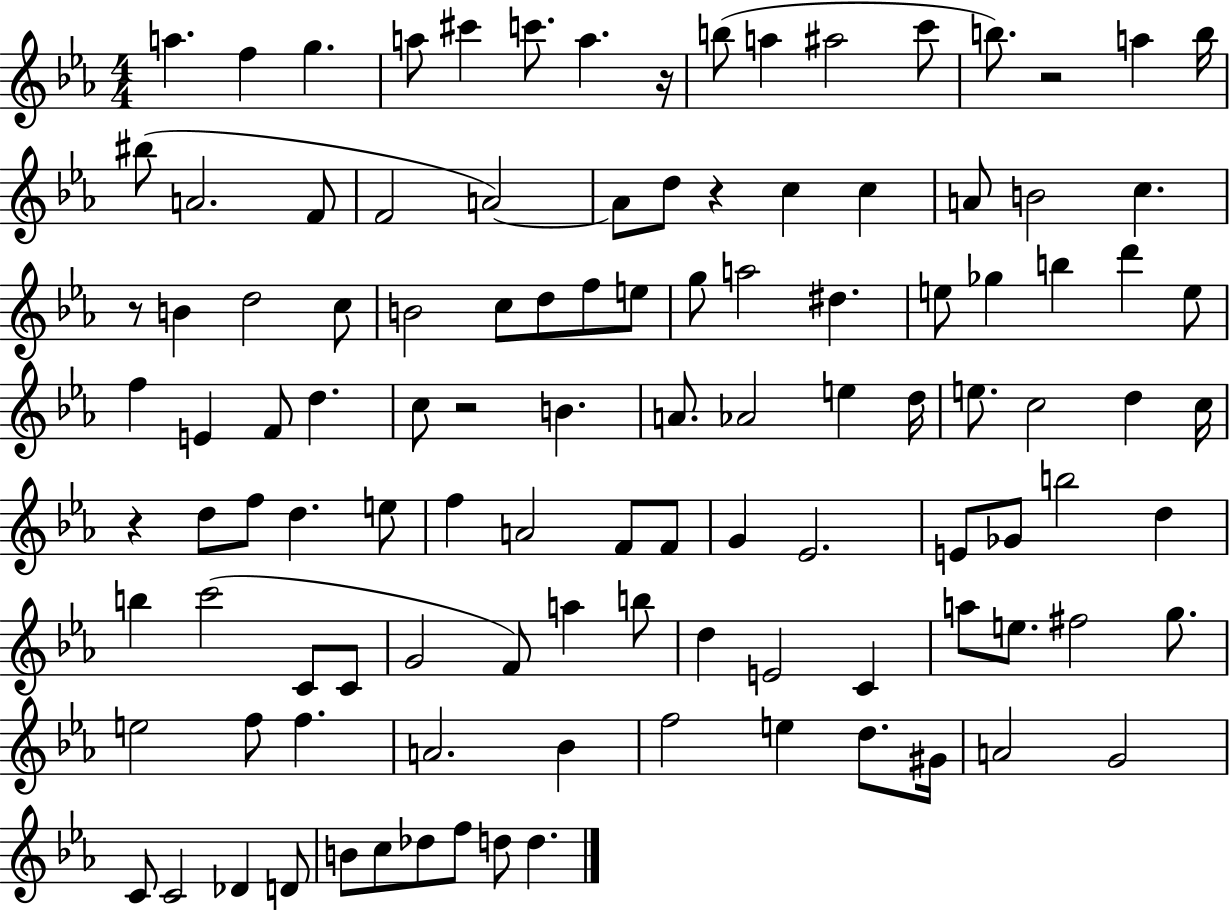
A5/q. F5/q G5/q. A5/e C#6/q C6/e. A5/q. R/s B5/e A5/q A#5/h C6/e B5/e. R/h A5/q B5/s B#5/e A4/h. F4/e F4/h A4/h A4/e D5/e R/q C5/q C5/q A4/e B4/h C5/q. R/e B4/q D5/h C5/e B4/h C5/e D5/e F5/e E5/e G5/e A5/h D#5/q. E5/e Gb5/q B5/q D6/q E5/e F5/q E4/q F4/e D5/q. C5/e R/h B4/q. A4/e. Ab4/h E5/q D5/s E5/e. C5/h D5/q C5/s R/q D5/e F5/e D5/q. E5/e F5/q A4/h F4/e F4/e G4/q Eb4/h. E4/e Gb4/e B5/h D5/q B5/q C6/h C4/e C4/e G4/h F4/e A5/q B5/e D5/q E4/h C4/q A5/e E5/e. F#5/h G5/e. E5/h F5/e F5/q. A4/h. Bb4/q F5/h E5/q D5/e. G#4/s A4/h G4/h C4/e C4/h Db4/q D4/e B4/e C5/e Db5/e F5/e D5/e D5/q.